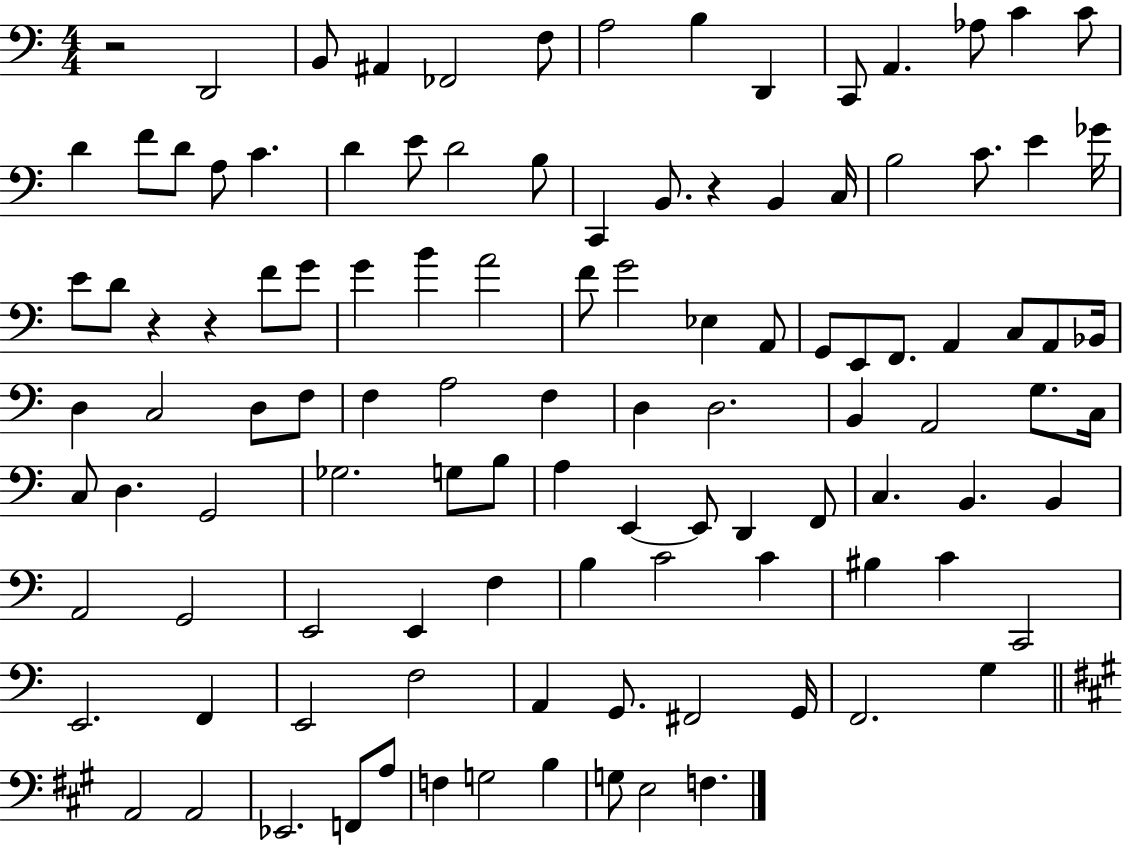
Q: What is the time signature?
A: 4/4